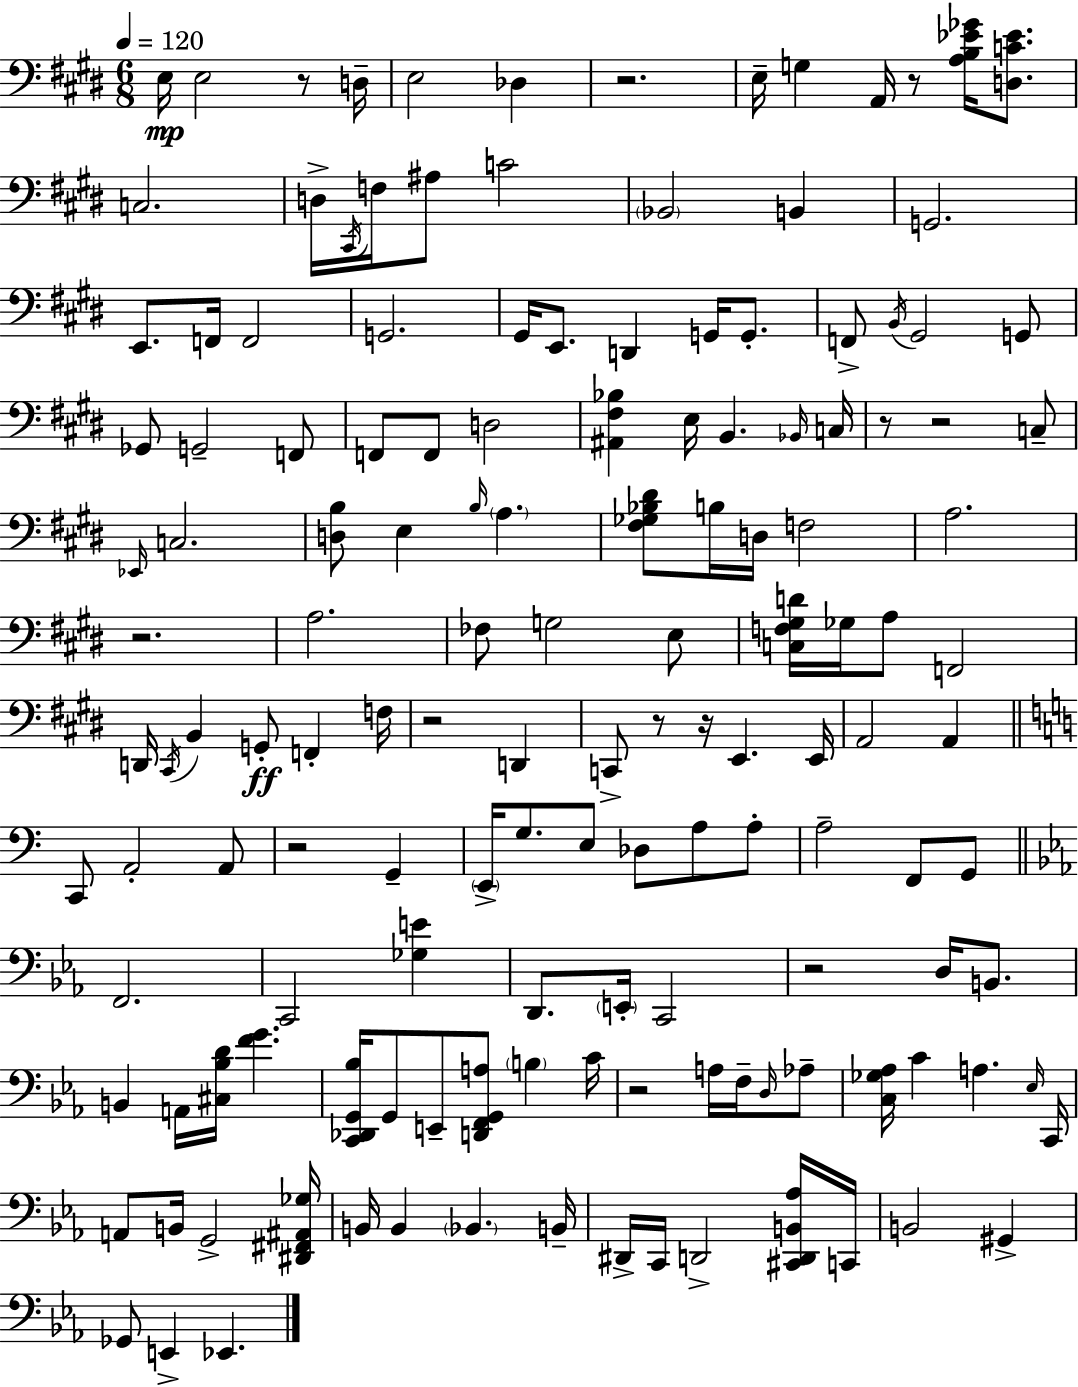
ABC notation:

X:1
T:
M:6/8
L:1/8
Q:1/4=120
K:E clef=bass
!mp!E,/2 E,4 z !tenuto!=D,/2 | E,4 _D,2 | z6 | !tenuto!E,/2 =G,2 A,,/2 z [A,B,_E_G]/2 [=D,=C_E]3/2 |
=C,6 | !accent!=D,/2 {/C,,/2} =F,/2 ^A, =C4 | _B,,4 =B,,2 | =G,,6 |
E,,3/2 =F,,/2 =F,,4 | =G,,6 | G,,/2 E,,3/2 =D,,2 =G,,/2 .=G,,3/2 | !accent!=F,, {/B,,/2} G,,4 =G,, |
_G,, !tenuto!=G,,4 =F,, | =F,, =F,, =D,4 | [^A,,F,_B,]2 E,/2 =B,,3 {_B,,/2} =C,/2 | z z4 !tenuto!=C, |
{_E,,/2} =C,6 | [=D,B,] E,2 {B,/2} A,3 | [F,_G,_B,D] =B,/2 =D,/2 =F,4 | A,6 |
z6 | A,6 | _F, =G,4 E, | [=C,=F,G,=D]/2 _G,/2 A, =F,,4 |
=D,,/2 {/C,,/2} B,,2 !ff!.=G,, .=F,,2 =F,/2 | z4 =D,,2 | !accent!=C,, z z/2 E,,3 E,,/2 | A,,4 A,,2 ||
K:Am clef=bass
C,, .A,,4 A,, | z4 !tenuto!G,,2 | !accent!E,,/2 G,3/2 E, _D, A, .A, | !tenuto!A,4 F,, G,, ||
K:Cm clef=bass
F,,6 | C,,4 [_G,=E]2 | D,,3/2 .=E,,/2 C,,4 | z4 D,/2 =B,,3/2 |
=B,,2 =A,,/2 [^C,_B,D]/2 [FG]3 | [C,,_D,,G,,B,]/2 G,, !tenuto!=E,, [=D,,F,,G,,=A,] =B,2 C/2 | z4 =A,/2 !tenuto!F,/2 {D,/2} !tenuto!_A, | [C,_G,A,]/2 C2 =A,3 {E,/2} C,,/2 |
=A,, =B,,/2 !accent!G,,4 [^D,,^F,,^A,,_G,]/2 | =B,,/2 =B,,2 _B,,3 !tenuto!=B,,/2 | !accent!^D,,/2 C,,/2 !accent!=D,,4 [^C,,=D,,=B,,A,]/2 =C,,/2 | =B,,4 !accent!^G,,2 |
_G,, !accent!=E,,2 _E,,3 |]